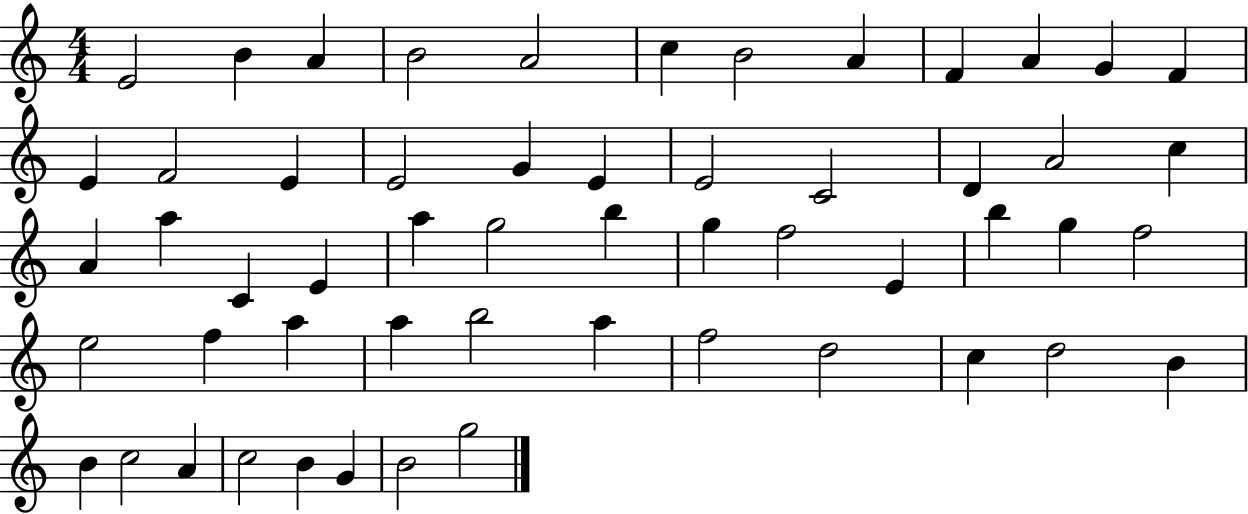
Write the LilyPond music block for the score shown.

{
  \clef treble
  \numericTimeSignature
  \time 4/4
  \key c \major
  e'2 b'4 a'4 | b'2 a'2 | c''4 b'2 a'4 | f'4 a'4 g'4 f'4 | \break e'4 f'2 e'4 | e'2 g'4 e'4 | e'2 c'2 | d'4 a'2 c''4 | \break a'4 a''4 c'4 e'4 | a''4 g''2 b''4 | g''4 f''2 e'4 | b''4 g''4 f''2 | \break e''2 f''4 a''4 | a''4 b''2 a''4 | f''2 d''2 | c''4 d''2 b'4 | \break b'4 c''2 a'4 | c''2 b'4 g'4 | b'2 g''2 | \bar "|."
}